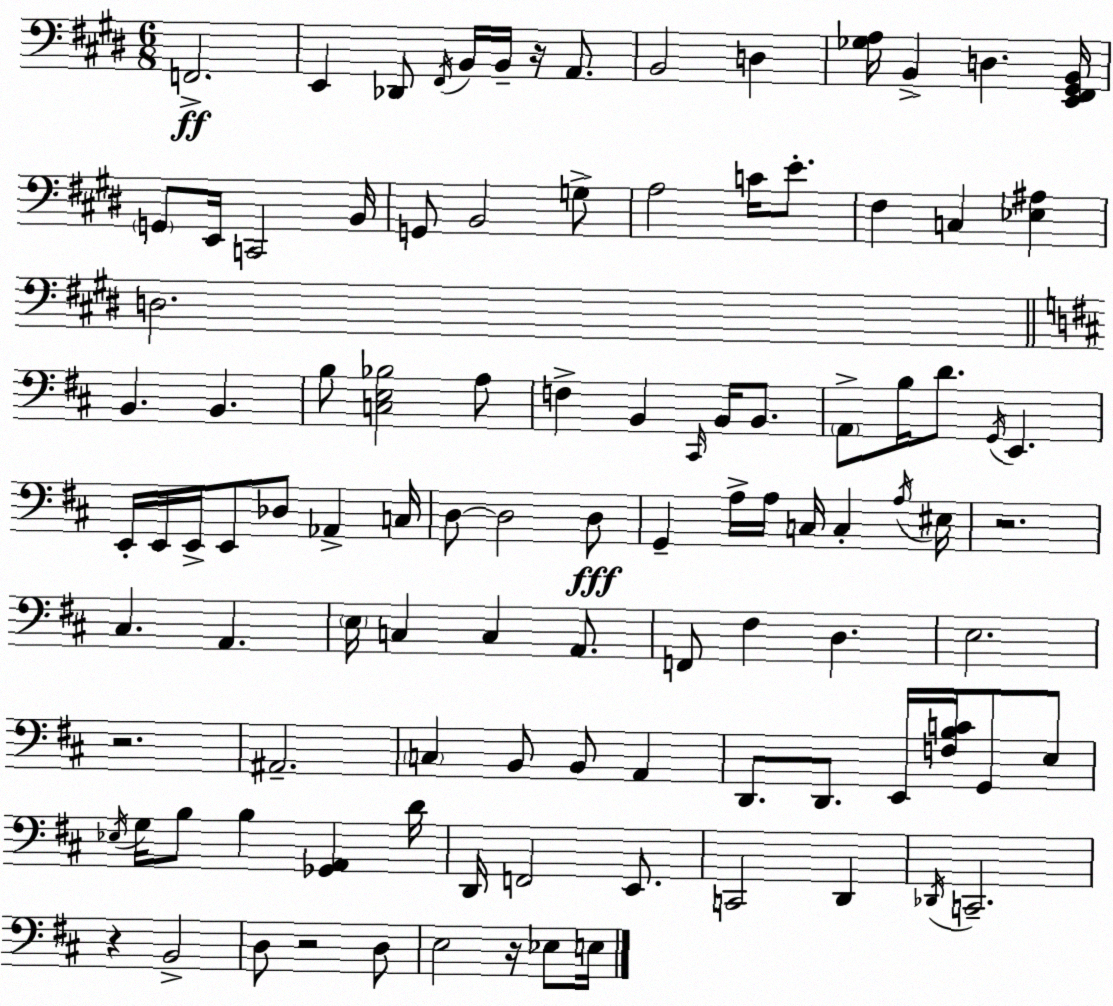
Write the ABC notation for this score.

X:1
T:
M:6/8
L:1/8
K:E clef=bass
!ff!!accent!=F,,6 | E,,2 _D,, {/F,,/2} B,,/2 !tenuto!B,,/2 z/2 A,,3/2 | B,,4 =D,2 | [_G,A,]/2 !accent!B,,2 =D,3 [E,,F,,^G,,B,,]/2 |
=G,, E,,/2 =C,,4 B,,/2 | =G,, B,,4 !accent!=G, | A,4 =C/2 .E3/2 | F,2 =C,2 [_E,^A,]2 |
=D,6 ||
K:D clef=bass
B,,3 B,,3 | B, [=C,E,_B,]4 A, | !accent!=F,2 B,,2 {C,,/2} B,,/2 B,,3/2 | !accent!A,, B,/2 D3/2 {/G,,/2} E,,3 |
.E,,/2 E,,/2 !accent!E,,/2 E,, _D, !accent!_A,,2 =C,/2 | D,- D,4 !fff!D, | !tenuto!G,,2 !accent!A,/2 A,/2 =C,/2 .=C,2 {/A,/2} ^E,/2 | z6 |
C,3 A,,3 | E,/2 =C,2 =C,2 A,,3/2 | =F,, ^F,2 D,3 | E,6 |
z6 | !tenuto!^A,,6 | =C,2 B,, B,, A,,2 | D,,3/2 D,,3/2 E,,/2 [=F,B,=C]/2 G,, E, |
{/_E,/2} G,/2 B, B,2 [_G,,A,,]2 D/2 | D,,/2 =F,,4 E,,3/2 | =C,,4 D,,2 | {/_D,,/2} !tenuto!=C,,6 |
z2 !accent!B,,4 | D, z4 D, | E,4 z/2 _E, =E,/2 |]